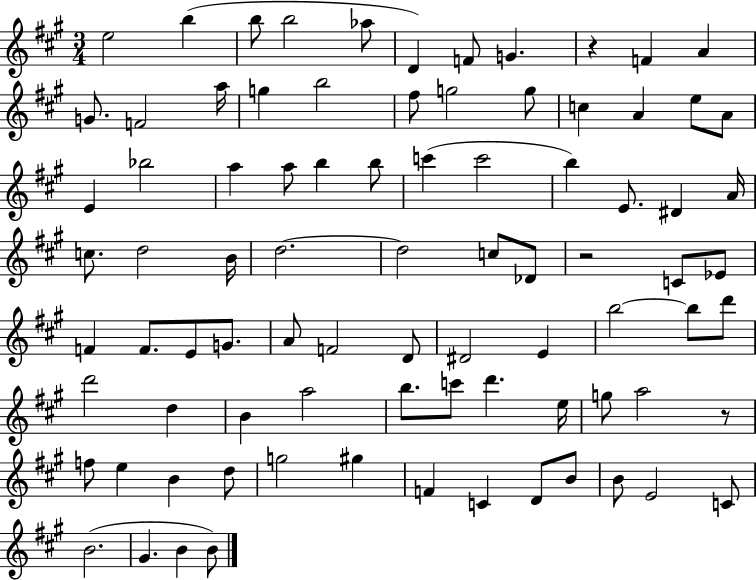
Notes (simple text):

E5/h B5/q B5/e B5/h Ab5/e D4/q F4/e G4/q. R/q F4/q A4/q G4/e. F4/h A5/s G5/q B5/h F#5/e G5/h G5/e C5/q A4/q E5/e A4/e E4/q Bb5/h A5/q A5/e B5/q B5/e C6/q C6/h B5/q E4/e. D#4/q A4/s C5/e. D5/h B4/s D5/h. D5/h C5/e Db4/e R/h C4/e Eb4/e F4/q F4/e. E4/e G4/e. A4/e F4/h D4/e D#4/h E4/q B5/h B5/e D6/e D6/h D5/q B4/q A5/h B5/e. C6/e D6/q. E5/s G5/e A5/h R/e F5/e E5/q B4/q D5/e G5/h G#5/q F4/q C4/q D4/e B4/e B4/e E4/h C4/e B4/h. G#4/q. B4/q B4/e